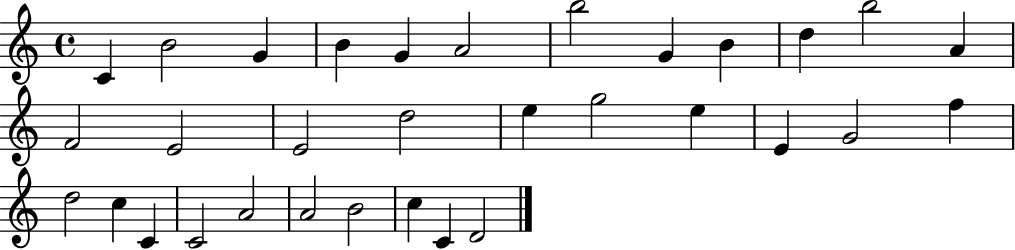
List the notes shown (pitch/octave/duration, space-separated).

C4/q B4/h G4/q B4/q G4/q A4/h B5/h G4/q B4/q D5/q B5/h A4/q F4/h E4/h E4/h D5/h E5/q G5/h E5/q E4/q G4/h F5/q D5/h C5/q C4/q C4/h A4/h A4/h B4/h C5/q C4/q D4/h